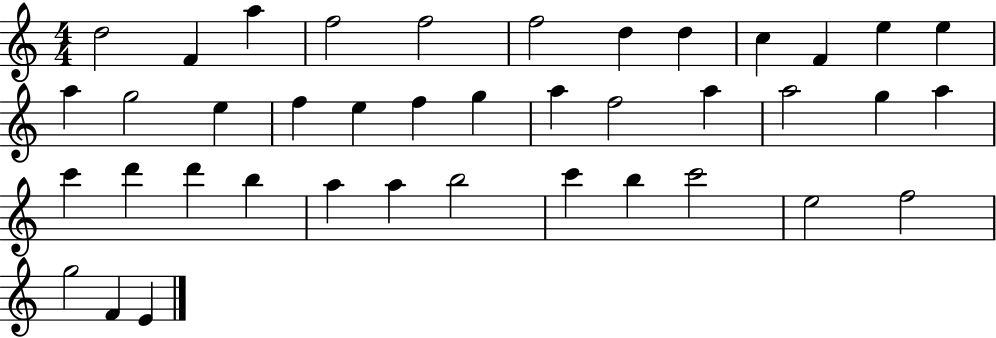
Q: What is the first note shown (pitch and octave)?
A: D5